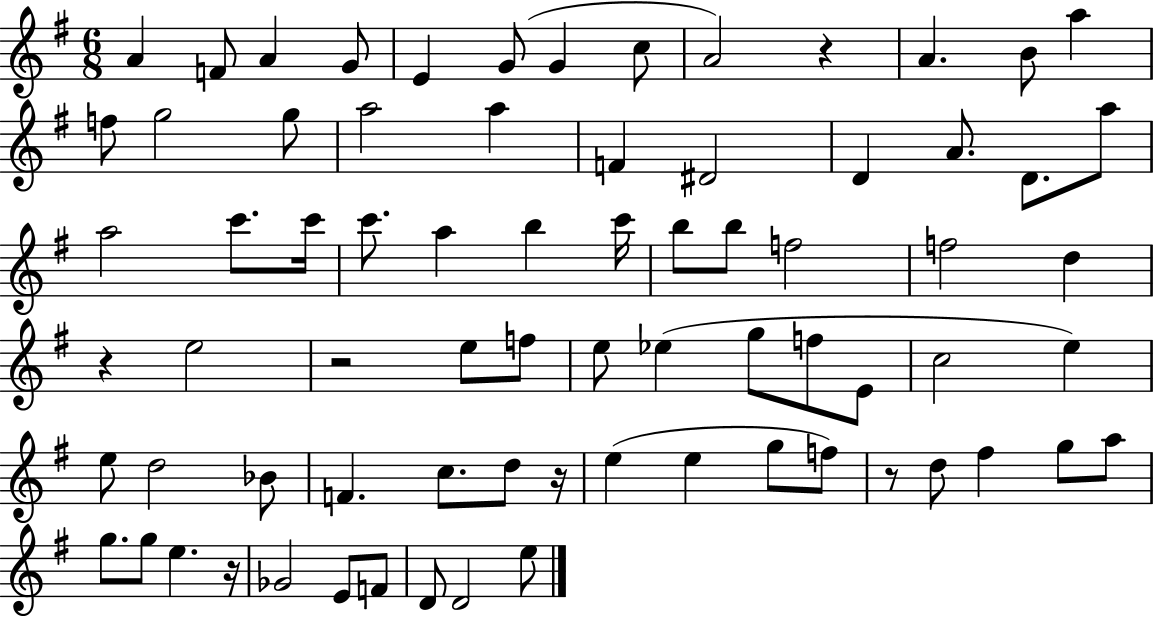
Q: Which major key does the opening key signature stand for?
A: G major